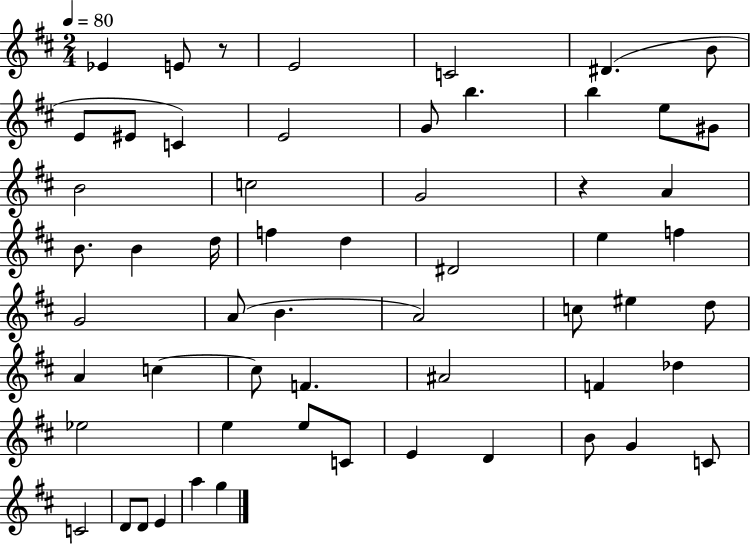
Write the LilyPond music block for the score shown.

{
  \clef treble
  \numericTimeSignature
  \time 2/4
  \key d \major
  \tempo 4 = 80
  ees'4 e'8 r8 | e'2 | c'2 | dis'4.( b'8 | \break e'8 eis'8 c'4) | e'2 | g'8 b''4. | b''4 e''8 gis'8 | \break b'2 | c''2 | g'2 | r4 a'4 | \break b'8. b'4 d''16 | f''4 d''4 | dis'2 | e''4 f''4 | \break g'2 | a'8( b'4. | a'2) | c''8 eis''4 d''8 | \break a'4 c''4~ | c''8 f'4. | ais'2 | f'4 des''4 | \break ees''2 | e''4 e''8 c'8 | e'4 d'4 | b'8 g'4 c'8 | \break c'2 | d'8 d'8 e'4 | a''4 g''4 | \bar "|."
}